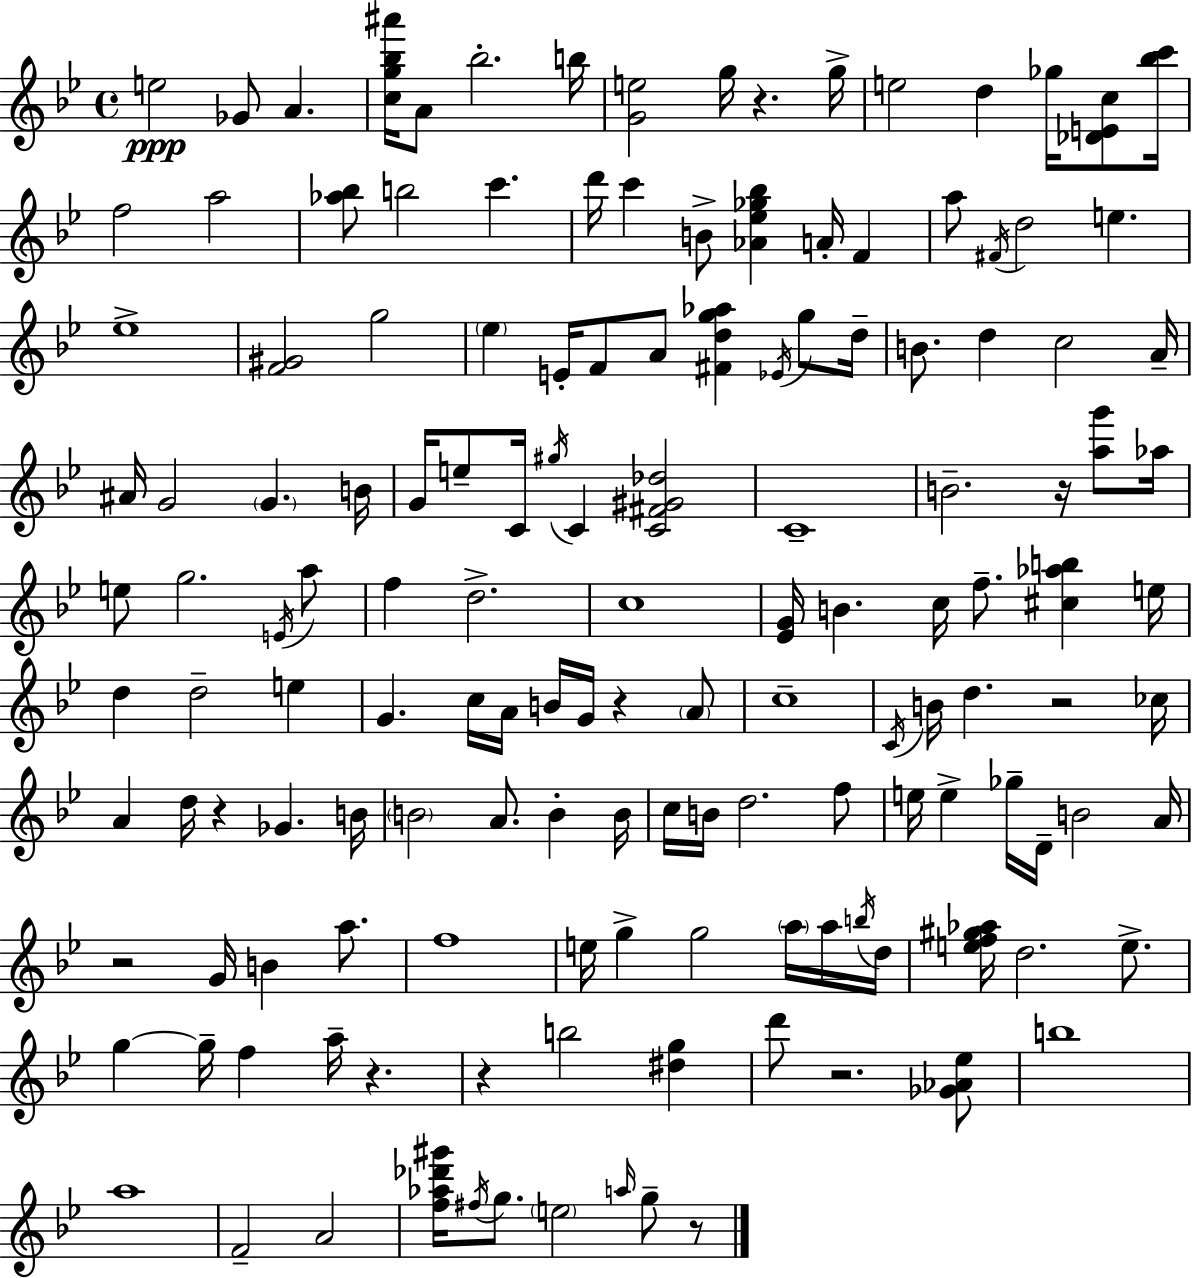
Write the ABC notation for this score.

X:1
T:
M:C
L:1/8
K:Gm
!ppp!=e4 _G A3 | [cgb^a']/2 =A .b6 =b/2 | [G=e]4 g/2 z3 !accent!g/2 | =e4 d2 _g/2 [_D=Ec] [bc']/2 |
f4 a4 | [_ab] =b4 c'3 | d'/2 c'2 !accent!=B [_Ae_g_b]2 .=A/2 F2 | a {/^F/2} d4 =e3 |
!accent!e8 | [F^G]4 =g4 | e2 .=E/2 F A [^Fdg_a]2 {/_E/2} g !tenuto!d/2 | =B3/2 d2 c4 !tenuto!A/2 |
^A/2 G4 G3 =B/2 | G/2 !tenuto!=e C/2 {/^g/2} C2 [C^F^G_d]4 | !tenuto!C8 | !tenuto!=B6 z/2 [ag'] _a/2 |
=e g6 {/=E/2} a | f2 !accent!d6 | c8 | [EG]/2 =B3 c/2 !tenuto!f3/2 [^c_a=b]2 =e/2 |
d2 !tenuto!d4 =e2 | G3 c/2 A/2 =B/2 G/2 z2 A | !tenuto!c8 | {/C/2} =B/2 d3 z4 _c/2 |
A2 d/2 z2 _G3 =B/2 | =B4 A3/2 .=B2 =B/2 | c/2 =B/2 d6 f | =e/2 !accent!=e2 !tenuto!_g/2 !tenuto!D/2 =B4 A/2 |
z4 G/2 =B2 a3/2 | f8 | =e/2 !accent!g2 g4 a/2 a/2 {/=b/2} d/2 | [=ef^g_a]/2 d6 !accent!=e3/2 |
g2- !tenuto!g/2 f2 !tenuto!a/2 z3 | z2 =b4 [^dg]2 | d' z6 [_G_Ae] | =b8 |
a8 | !tenuto!F4 A4 | [f_a_d'^g']/2 {/^f/2} =g3/2 =e4 {=a/2} !tenuto!=g z |]